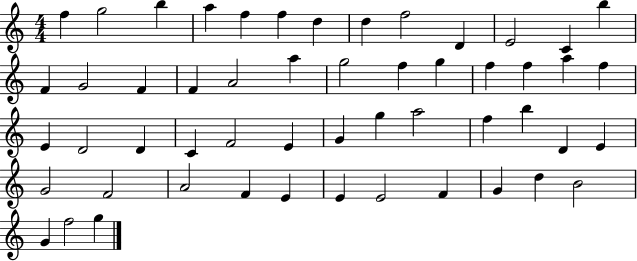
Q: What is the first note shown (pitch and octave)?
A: F5